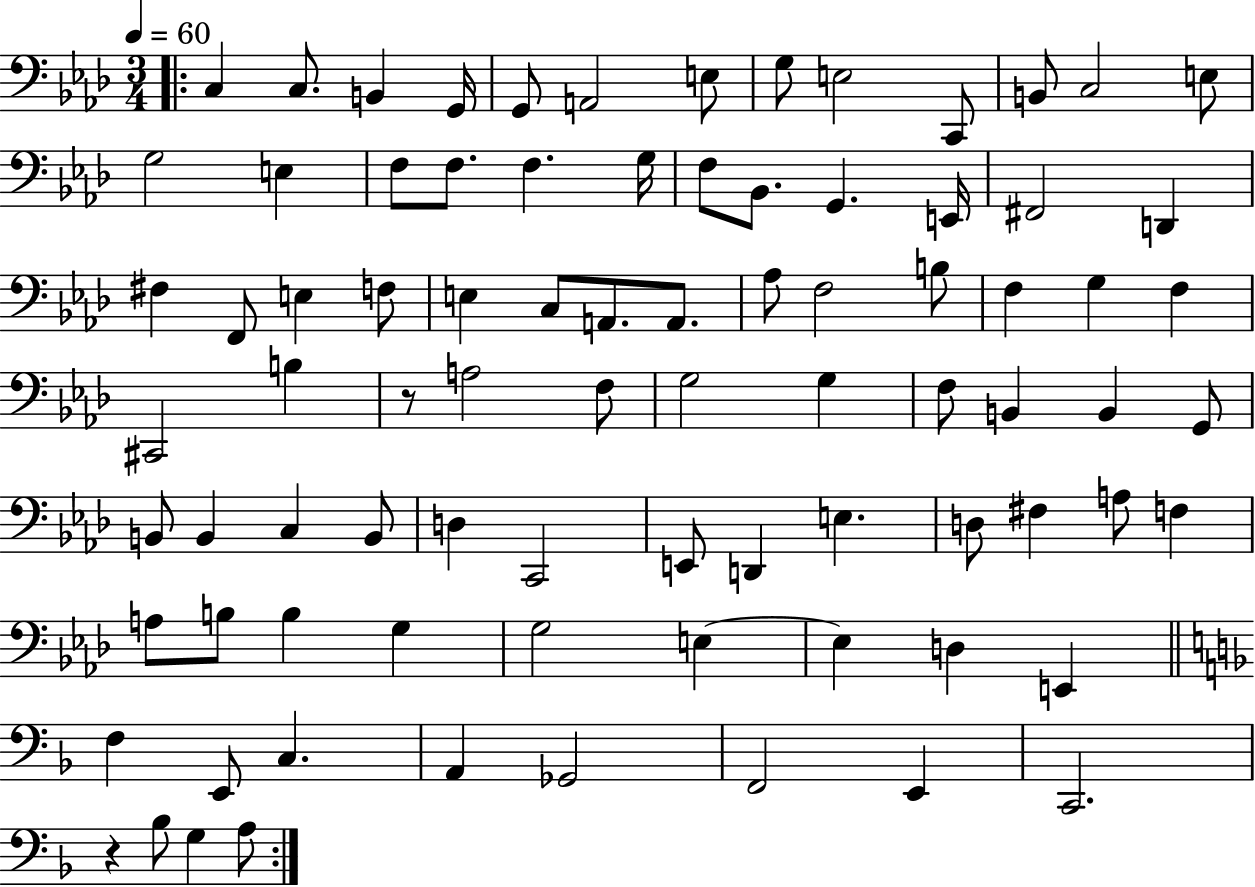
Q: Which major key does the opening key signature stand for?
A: Ab major